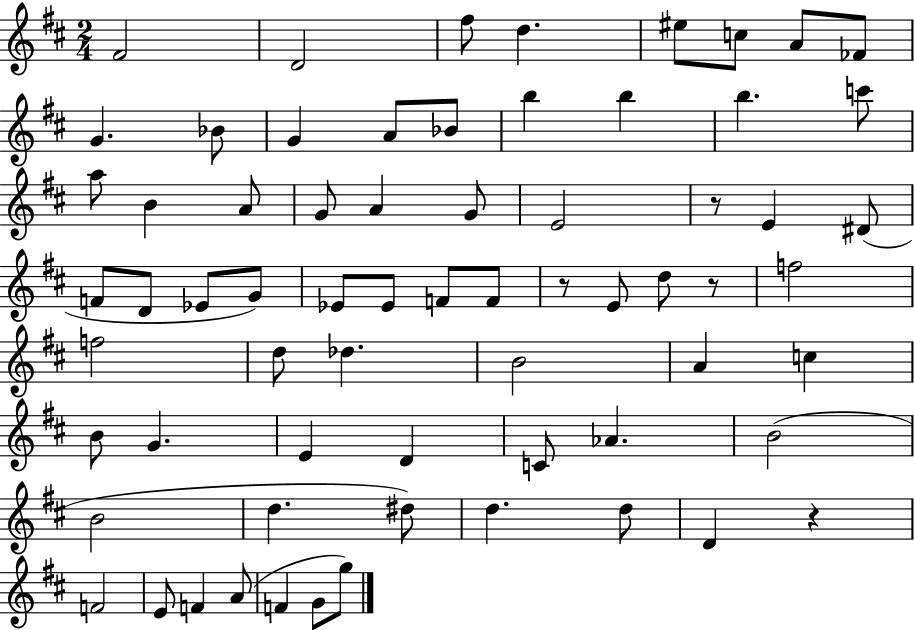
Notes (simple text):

F#4/h D4/h F#5/e D5/q. E#5/e C5/e A4/e Fb4/e G4/q. Bb4/e G4/q A4/e Bb4/e B5/q B5/q B5/q. C6/e A5/e B4/q A4/e G4/e A4/q G4/e E4/h R/e E4/q D#4/e F4/e D4/e Eb4/e G4/e Eb4/e Eb4/e F4/e F4/e R/e E4/e D5/e R/e F5/h F5/h D5/e Db5/q. B4/h A4/q C5/q B4/e G4/q. E4/q D4/q C4/e Ab4/q. B4/h B4/h D5/q. D#5/e D5/q. D5/e D4/q R/q F4/h E4/e F4/q A4/e F4/q G4/e G5/e